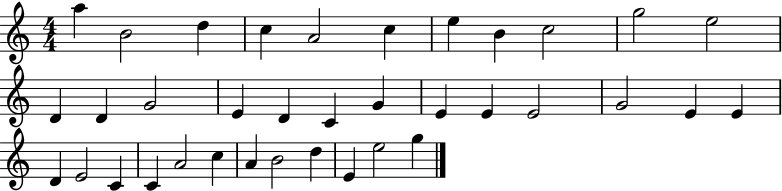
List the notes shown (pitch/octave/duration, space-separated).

A5/q B4/h D5/q C5/q A4/h C5/q E5/q B4/q C5/h G5/h E5/h D4/q D4/q G4/h E4/q D4/q C4/q G4/q E4/q E4/q E4/h G4/h E4/q E4/q D4/q E4/h C4/q C4/q A4/h C5/q A4/q B4/h D5/q E4/q E5/h G5/q